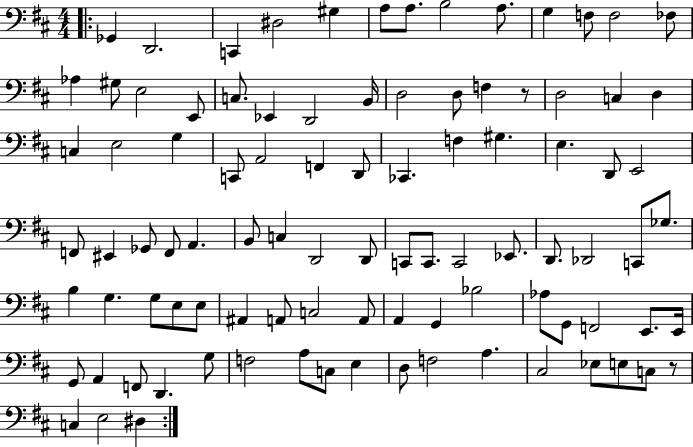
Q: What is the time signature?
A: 4/4